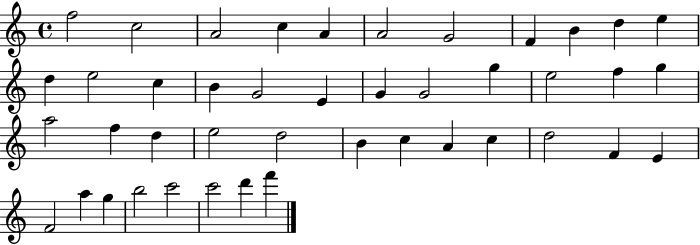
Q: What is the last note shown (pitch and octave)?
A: F6